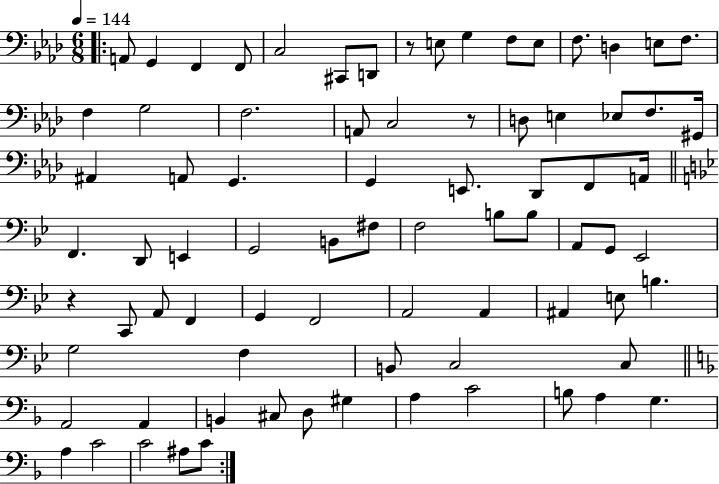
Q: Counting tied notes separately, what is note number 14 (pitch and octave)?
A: E3